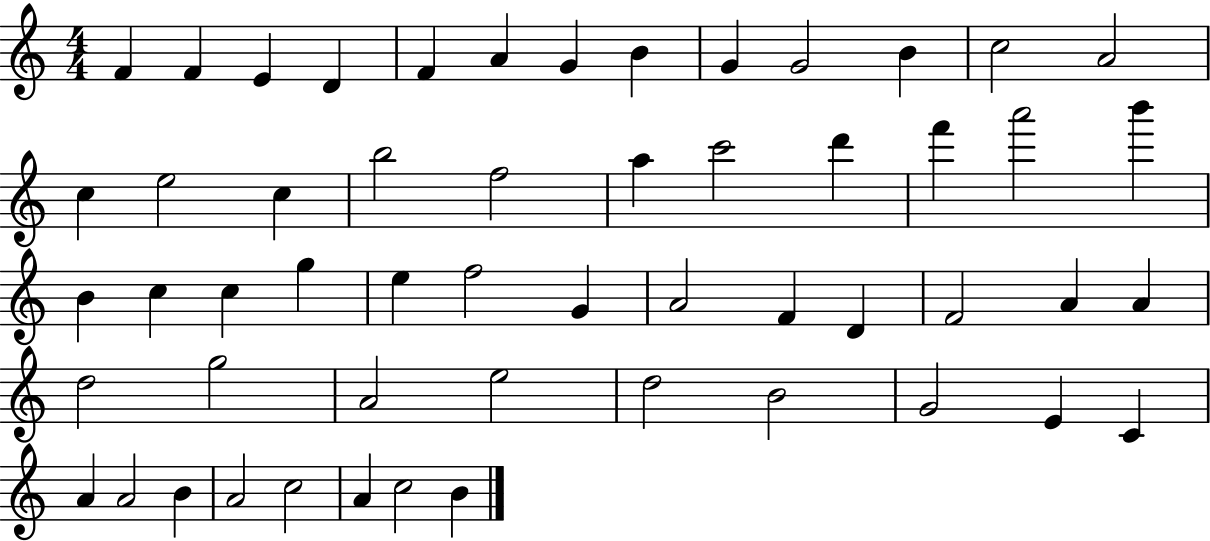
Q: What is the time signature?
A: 4/4